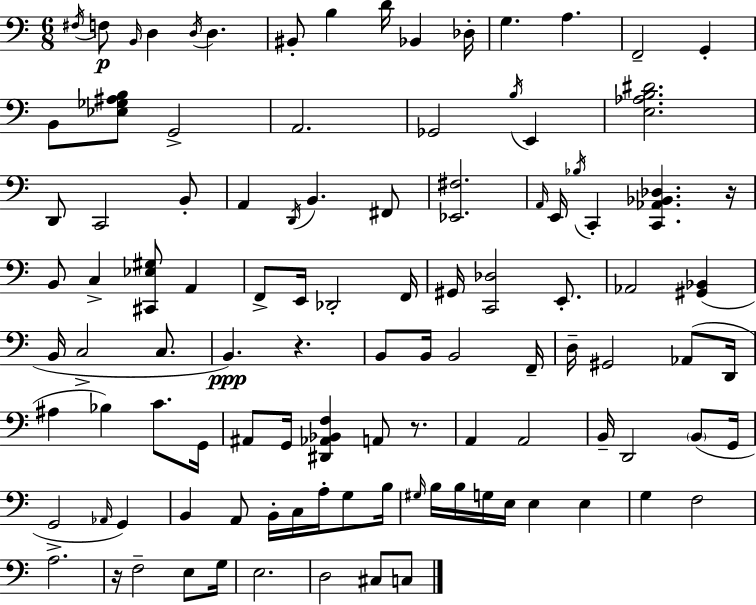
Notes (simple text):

{F#3/s} F3/e {B2/s} D3/q {D3/s} D3/q. B#2/e B3/q D4/s Bb2/q Db3/s G3/q. A3/q. F2/h G2/q B2/e [Eb3,Gb3,A#3,B3]/e G2/h A2/h. Gb2/h {B3/s} E2/q [E3,Ab3,B3,D#4]/h. D2/e C2/h B2/e A2/q {D2/s} B2/q. F#2/e [Eb2,F#3]/h. {A2/s} E2/s {Bb3/s} C2/q [C2,Ab2,Bb2,Db3]/q. R/s B2/e C3/q [C#2,Eb3,G#3]/e A2/q F2/e E2/s Db2/h F2/s G#2/s [C2,Db3]/h E2/e. Ab2/h [G#2,Bb2]/q B2/s C3/h C3/e. B2/q. R/q. B2/e B2/s B2/h F2/s D3/s G#2/h Ab2/e D2/s A#3/q Bb3/q C4/e. G2/s A#2/e G2/s [D#2,Ab2,Bb2,F3]/q A2/e R/e. A2/q A2/h B2/s D2/h B2/e G2/s G2/h {Ab2/s} G2/q B2/q A2/e B2/s C3/s A3/s G3/e B3/s {G#3/s} B3/s B3/s G3/s E3/s E3/q E3/q G3/q F3/h A3/h. R/s F3/h E3/e G3/s E3/h. D3/h C#3/e C3/e